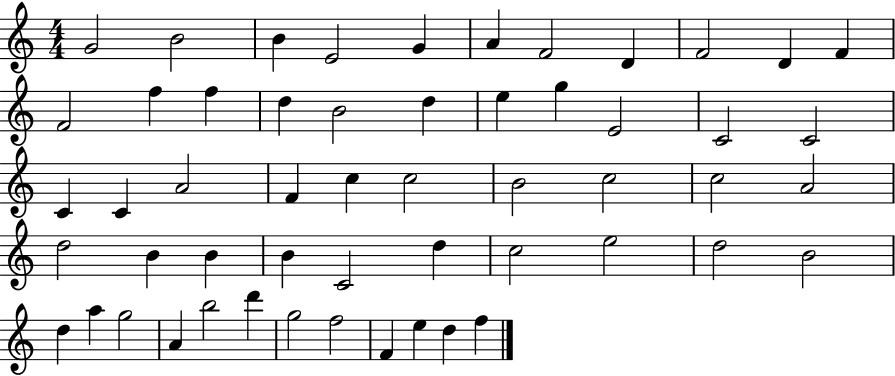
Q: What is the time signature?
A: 4/4